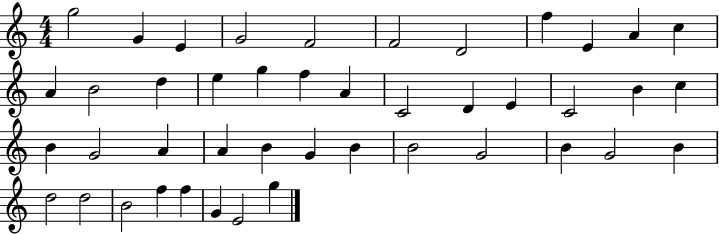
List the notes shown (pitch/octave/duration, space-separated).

G5/h G4/q E4/q G4/h F4/h F4/h D4/h F5/q E4/q A4/q C5/q A4/q B4/h D5/q E5/q G5/q F5/q A4/q C4/h D4/q E4/q C4/h B4/q C5/q B4/q G4/h A4/q A4/q B4/q G4/q B4/q B4/h G4/h B4/q G4/h B4/q D5/h D5/h B4/h F5/q F5/q G4/q E4/h G5/q